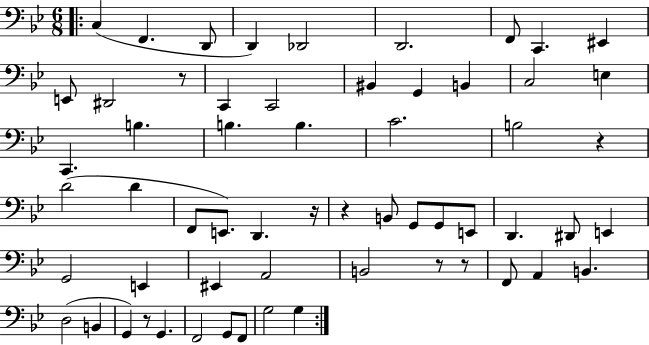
C3/q F2/q. D2/e D2/q Db2/h D2/h. F2/e C2/q. E#2/q E2/e D#2/h R/e C2/q C2/h B#2/q G2/q B2/q C3/h E3/q C2/q. B3/q. B3/q. B3/q. C4/h. B3/h R/q D4/h D4/q F2/e E2/e. D2/q. R/s R/q B2/e G2/e G2/e E2/e D2/q. D#2/e E2/q G2/h E2/q E#2/q A2/h B2/h R/e R/e F2/e A2/q B2/q. D3/h B2/q G2/q R/e G2/q. F2/h G2/e F2/e G3/h G3/q